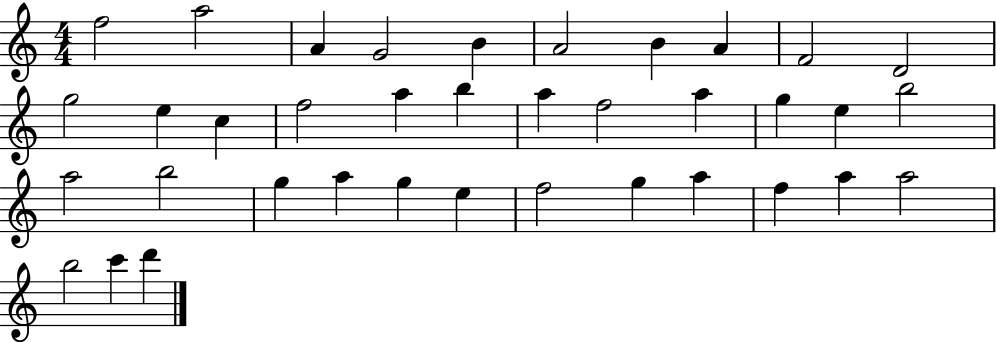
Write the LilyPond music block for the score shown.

{
  \clef treble
  \numericTimeSignature
  \time 4/4
  \key c \major
  f''2 a''2 | a'4 g'2 b'4 | a'2 b'4 a'4 | f'2 d'2 | \break g''2 e''4 c''4 | f''2 a''4 b''4 | a''4 f''2 a''4 | g''4 e''4 b''2 | \break a''2 b''2 | g''4 a''4 g''4 e''4 | f''2 g''4 a''4 | f''4 a''4 a''2 | \break b''2 c'''4 d'''4 | \bar "|."
}